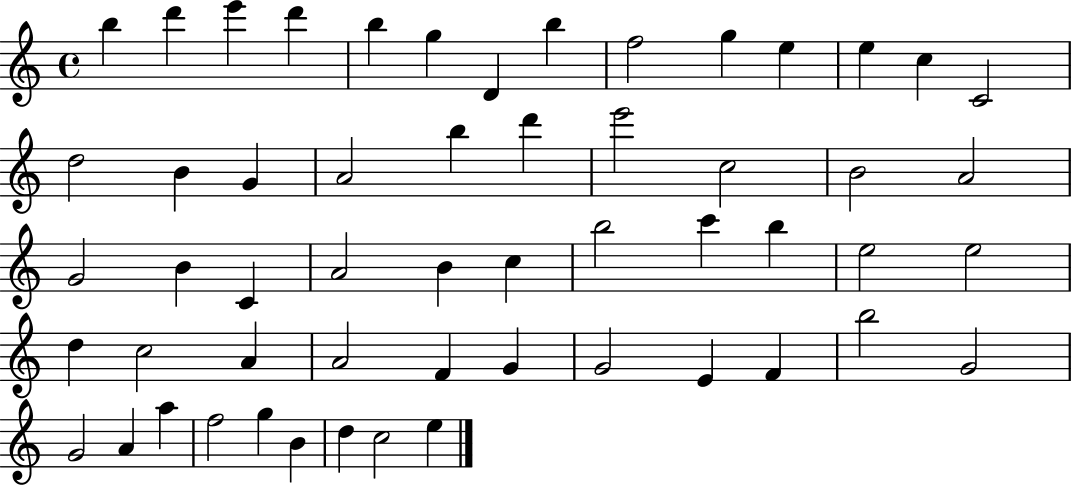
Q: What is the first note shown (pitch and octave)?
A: B5